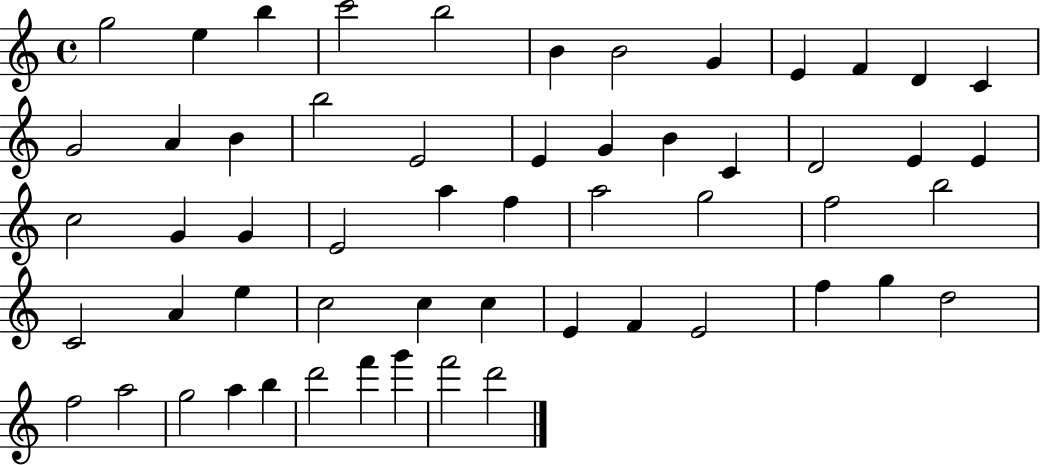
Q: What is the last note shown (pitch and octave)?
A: D6